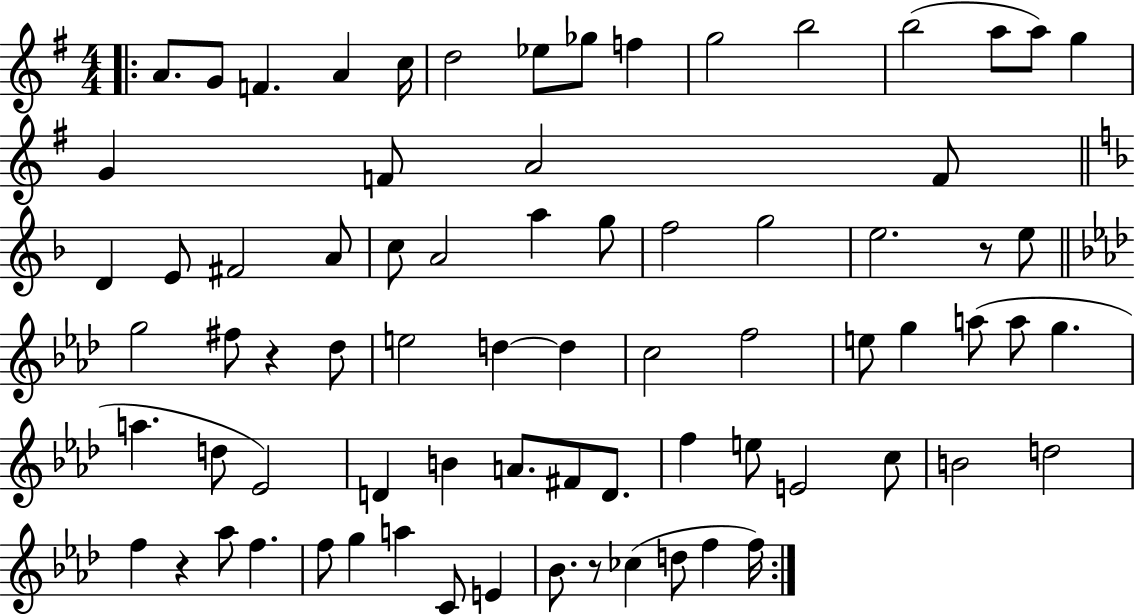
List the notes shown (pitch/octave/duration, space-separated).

A4/e. G4/e F4/q. A4/q C5/s D5/h Eb5/e Gb5/e F5/q G5/h B5/h B5/h A5/e A5/e G5/q G4/q F4/e A4/h F4/e D4/q E4/e F#4/h A4/e C5/e A4/h A5/q G5/e F5/h G5/h E5/h. R/e E5/e G5/h F#5/e R/q Db5/e E5/h D5/q D5/q C5/h F5/h E5/e G5/q A5/e A5/e G5/q. A5/q. D5/e Eb4/h D4/q B4/q A4/e. F#4/e D4/e. F5/q E5/e E4/h C5/e B4/h D5/h F5/q R/q Ab5/e F5/q. F5/e G5/q A5/q C4/e E4/q Bb4/e. R/e Cb5/q D5/e F5/q F5/s